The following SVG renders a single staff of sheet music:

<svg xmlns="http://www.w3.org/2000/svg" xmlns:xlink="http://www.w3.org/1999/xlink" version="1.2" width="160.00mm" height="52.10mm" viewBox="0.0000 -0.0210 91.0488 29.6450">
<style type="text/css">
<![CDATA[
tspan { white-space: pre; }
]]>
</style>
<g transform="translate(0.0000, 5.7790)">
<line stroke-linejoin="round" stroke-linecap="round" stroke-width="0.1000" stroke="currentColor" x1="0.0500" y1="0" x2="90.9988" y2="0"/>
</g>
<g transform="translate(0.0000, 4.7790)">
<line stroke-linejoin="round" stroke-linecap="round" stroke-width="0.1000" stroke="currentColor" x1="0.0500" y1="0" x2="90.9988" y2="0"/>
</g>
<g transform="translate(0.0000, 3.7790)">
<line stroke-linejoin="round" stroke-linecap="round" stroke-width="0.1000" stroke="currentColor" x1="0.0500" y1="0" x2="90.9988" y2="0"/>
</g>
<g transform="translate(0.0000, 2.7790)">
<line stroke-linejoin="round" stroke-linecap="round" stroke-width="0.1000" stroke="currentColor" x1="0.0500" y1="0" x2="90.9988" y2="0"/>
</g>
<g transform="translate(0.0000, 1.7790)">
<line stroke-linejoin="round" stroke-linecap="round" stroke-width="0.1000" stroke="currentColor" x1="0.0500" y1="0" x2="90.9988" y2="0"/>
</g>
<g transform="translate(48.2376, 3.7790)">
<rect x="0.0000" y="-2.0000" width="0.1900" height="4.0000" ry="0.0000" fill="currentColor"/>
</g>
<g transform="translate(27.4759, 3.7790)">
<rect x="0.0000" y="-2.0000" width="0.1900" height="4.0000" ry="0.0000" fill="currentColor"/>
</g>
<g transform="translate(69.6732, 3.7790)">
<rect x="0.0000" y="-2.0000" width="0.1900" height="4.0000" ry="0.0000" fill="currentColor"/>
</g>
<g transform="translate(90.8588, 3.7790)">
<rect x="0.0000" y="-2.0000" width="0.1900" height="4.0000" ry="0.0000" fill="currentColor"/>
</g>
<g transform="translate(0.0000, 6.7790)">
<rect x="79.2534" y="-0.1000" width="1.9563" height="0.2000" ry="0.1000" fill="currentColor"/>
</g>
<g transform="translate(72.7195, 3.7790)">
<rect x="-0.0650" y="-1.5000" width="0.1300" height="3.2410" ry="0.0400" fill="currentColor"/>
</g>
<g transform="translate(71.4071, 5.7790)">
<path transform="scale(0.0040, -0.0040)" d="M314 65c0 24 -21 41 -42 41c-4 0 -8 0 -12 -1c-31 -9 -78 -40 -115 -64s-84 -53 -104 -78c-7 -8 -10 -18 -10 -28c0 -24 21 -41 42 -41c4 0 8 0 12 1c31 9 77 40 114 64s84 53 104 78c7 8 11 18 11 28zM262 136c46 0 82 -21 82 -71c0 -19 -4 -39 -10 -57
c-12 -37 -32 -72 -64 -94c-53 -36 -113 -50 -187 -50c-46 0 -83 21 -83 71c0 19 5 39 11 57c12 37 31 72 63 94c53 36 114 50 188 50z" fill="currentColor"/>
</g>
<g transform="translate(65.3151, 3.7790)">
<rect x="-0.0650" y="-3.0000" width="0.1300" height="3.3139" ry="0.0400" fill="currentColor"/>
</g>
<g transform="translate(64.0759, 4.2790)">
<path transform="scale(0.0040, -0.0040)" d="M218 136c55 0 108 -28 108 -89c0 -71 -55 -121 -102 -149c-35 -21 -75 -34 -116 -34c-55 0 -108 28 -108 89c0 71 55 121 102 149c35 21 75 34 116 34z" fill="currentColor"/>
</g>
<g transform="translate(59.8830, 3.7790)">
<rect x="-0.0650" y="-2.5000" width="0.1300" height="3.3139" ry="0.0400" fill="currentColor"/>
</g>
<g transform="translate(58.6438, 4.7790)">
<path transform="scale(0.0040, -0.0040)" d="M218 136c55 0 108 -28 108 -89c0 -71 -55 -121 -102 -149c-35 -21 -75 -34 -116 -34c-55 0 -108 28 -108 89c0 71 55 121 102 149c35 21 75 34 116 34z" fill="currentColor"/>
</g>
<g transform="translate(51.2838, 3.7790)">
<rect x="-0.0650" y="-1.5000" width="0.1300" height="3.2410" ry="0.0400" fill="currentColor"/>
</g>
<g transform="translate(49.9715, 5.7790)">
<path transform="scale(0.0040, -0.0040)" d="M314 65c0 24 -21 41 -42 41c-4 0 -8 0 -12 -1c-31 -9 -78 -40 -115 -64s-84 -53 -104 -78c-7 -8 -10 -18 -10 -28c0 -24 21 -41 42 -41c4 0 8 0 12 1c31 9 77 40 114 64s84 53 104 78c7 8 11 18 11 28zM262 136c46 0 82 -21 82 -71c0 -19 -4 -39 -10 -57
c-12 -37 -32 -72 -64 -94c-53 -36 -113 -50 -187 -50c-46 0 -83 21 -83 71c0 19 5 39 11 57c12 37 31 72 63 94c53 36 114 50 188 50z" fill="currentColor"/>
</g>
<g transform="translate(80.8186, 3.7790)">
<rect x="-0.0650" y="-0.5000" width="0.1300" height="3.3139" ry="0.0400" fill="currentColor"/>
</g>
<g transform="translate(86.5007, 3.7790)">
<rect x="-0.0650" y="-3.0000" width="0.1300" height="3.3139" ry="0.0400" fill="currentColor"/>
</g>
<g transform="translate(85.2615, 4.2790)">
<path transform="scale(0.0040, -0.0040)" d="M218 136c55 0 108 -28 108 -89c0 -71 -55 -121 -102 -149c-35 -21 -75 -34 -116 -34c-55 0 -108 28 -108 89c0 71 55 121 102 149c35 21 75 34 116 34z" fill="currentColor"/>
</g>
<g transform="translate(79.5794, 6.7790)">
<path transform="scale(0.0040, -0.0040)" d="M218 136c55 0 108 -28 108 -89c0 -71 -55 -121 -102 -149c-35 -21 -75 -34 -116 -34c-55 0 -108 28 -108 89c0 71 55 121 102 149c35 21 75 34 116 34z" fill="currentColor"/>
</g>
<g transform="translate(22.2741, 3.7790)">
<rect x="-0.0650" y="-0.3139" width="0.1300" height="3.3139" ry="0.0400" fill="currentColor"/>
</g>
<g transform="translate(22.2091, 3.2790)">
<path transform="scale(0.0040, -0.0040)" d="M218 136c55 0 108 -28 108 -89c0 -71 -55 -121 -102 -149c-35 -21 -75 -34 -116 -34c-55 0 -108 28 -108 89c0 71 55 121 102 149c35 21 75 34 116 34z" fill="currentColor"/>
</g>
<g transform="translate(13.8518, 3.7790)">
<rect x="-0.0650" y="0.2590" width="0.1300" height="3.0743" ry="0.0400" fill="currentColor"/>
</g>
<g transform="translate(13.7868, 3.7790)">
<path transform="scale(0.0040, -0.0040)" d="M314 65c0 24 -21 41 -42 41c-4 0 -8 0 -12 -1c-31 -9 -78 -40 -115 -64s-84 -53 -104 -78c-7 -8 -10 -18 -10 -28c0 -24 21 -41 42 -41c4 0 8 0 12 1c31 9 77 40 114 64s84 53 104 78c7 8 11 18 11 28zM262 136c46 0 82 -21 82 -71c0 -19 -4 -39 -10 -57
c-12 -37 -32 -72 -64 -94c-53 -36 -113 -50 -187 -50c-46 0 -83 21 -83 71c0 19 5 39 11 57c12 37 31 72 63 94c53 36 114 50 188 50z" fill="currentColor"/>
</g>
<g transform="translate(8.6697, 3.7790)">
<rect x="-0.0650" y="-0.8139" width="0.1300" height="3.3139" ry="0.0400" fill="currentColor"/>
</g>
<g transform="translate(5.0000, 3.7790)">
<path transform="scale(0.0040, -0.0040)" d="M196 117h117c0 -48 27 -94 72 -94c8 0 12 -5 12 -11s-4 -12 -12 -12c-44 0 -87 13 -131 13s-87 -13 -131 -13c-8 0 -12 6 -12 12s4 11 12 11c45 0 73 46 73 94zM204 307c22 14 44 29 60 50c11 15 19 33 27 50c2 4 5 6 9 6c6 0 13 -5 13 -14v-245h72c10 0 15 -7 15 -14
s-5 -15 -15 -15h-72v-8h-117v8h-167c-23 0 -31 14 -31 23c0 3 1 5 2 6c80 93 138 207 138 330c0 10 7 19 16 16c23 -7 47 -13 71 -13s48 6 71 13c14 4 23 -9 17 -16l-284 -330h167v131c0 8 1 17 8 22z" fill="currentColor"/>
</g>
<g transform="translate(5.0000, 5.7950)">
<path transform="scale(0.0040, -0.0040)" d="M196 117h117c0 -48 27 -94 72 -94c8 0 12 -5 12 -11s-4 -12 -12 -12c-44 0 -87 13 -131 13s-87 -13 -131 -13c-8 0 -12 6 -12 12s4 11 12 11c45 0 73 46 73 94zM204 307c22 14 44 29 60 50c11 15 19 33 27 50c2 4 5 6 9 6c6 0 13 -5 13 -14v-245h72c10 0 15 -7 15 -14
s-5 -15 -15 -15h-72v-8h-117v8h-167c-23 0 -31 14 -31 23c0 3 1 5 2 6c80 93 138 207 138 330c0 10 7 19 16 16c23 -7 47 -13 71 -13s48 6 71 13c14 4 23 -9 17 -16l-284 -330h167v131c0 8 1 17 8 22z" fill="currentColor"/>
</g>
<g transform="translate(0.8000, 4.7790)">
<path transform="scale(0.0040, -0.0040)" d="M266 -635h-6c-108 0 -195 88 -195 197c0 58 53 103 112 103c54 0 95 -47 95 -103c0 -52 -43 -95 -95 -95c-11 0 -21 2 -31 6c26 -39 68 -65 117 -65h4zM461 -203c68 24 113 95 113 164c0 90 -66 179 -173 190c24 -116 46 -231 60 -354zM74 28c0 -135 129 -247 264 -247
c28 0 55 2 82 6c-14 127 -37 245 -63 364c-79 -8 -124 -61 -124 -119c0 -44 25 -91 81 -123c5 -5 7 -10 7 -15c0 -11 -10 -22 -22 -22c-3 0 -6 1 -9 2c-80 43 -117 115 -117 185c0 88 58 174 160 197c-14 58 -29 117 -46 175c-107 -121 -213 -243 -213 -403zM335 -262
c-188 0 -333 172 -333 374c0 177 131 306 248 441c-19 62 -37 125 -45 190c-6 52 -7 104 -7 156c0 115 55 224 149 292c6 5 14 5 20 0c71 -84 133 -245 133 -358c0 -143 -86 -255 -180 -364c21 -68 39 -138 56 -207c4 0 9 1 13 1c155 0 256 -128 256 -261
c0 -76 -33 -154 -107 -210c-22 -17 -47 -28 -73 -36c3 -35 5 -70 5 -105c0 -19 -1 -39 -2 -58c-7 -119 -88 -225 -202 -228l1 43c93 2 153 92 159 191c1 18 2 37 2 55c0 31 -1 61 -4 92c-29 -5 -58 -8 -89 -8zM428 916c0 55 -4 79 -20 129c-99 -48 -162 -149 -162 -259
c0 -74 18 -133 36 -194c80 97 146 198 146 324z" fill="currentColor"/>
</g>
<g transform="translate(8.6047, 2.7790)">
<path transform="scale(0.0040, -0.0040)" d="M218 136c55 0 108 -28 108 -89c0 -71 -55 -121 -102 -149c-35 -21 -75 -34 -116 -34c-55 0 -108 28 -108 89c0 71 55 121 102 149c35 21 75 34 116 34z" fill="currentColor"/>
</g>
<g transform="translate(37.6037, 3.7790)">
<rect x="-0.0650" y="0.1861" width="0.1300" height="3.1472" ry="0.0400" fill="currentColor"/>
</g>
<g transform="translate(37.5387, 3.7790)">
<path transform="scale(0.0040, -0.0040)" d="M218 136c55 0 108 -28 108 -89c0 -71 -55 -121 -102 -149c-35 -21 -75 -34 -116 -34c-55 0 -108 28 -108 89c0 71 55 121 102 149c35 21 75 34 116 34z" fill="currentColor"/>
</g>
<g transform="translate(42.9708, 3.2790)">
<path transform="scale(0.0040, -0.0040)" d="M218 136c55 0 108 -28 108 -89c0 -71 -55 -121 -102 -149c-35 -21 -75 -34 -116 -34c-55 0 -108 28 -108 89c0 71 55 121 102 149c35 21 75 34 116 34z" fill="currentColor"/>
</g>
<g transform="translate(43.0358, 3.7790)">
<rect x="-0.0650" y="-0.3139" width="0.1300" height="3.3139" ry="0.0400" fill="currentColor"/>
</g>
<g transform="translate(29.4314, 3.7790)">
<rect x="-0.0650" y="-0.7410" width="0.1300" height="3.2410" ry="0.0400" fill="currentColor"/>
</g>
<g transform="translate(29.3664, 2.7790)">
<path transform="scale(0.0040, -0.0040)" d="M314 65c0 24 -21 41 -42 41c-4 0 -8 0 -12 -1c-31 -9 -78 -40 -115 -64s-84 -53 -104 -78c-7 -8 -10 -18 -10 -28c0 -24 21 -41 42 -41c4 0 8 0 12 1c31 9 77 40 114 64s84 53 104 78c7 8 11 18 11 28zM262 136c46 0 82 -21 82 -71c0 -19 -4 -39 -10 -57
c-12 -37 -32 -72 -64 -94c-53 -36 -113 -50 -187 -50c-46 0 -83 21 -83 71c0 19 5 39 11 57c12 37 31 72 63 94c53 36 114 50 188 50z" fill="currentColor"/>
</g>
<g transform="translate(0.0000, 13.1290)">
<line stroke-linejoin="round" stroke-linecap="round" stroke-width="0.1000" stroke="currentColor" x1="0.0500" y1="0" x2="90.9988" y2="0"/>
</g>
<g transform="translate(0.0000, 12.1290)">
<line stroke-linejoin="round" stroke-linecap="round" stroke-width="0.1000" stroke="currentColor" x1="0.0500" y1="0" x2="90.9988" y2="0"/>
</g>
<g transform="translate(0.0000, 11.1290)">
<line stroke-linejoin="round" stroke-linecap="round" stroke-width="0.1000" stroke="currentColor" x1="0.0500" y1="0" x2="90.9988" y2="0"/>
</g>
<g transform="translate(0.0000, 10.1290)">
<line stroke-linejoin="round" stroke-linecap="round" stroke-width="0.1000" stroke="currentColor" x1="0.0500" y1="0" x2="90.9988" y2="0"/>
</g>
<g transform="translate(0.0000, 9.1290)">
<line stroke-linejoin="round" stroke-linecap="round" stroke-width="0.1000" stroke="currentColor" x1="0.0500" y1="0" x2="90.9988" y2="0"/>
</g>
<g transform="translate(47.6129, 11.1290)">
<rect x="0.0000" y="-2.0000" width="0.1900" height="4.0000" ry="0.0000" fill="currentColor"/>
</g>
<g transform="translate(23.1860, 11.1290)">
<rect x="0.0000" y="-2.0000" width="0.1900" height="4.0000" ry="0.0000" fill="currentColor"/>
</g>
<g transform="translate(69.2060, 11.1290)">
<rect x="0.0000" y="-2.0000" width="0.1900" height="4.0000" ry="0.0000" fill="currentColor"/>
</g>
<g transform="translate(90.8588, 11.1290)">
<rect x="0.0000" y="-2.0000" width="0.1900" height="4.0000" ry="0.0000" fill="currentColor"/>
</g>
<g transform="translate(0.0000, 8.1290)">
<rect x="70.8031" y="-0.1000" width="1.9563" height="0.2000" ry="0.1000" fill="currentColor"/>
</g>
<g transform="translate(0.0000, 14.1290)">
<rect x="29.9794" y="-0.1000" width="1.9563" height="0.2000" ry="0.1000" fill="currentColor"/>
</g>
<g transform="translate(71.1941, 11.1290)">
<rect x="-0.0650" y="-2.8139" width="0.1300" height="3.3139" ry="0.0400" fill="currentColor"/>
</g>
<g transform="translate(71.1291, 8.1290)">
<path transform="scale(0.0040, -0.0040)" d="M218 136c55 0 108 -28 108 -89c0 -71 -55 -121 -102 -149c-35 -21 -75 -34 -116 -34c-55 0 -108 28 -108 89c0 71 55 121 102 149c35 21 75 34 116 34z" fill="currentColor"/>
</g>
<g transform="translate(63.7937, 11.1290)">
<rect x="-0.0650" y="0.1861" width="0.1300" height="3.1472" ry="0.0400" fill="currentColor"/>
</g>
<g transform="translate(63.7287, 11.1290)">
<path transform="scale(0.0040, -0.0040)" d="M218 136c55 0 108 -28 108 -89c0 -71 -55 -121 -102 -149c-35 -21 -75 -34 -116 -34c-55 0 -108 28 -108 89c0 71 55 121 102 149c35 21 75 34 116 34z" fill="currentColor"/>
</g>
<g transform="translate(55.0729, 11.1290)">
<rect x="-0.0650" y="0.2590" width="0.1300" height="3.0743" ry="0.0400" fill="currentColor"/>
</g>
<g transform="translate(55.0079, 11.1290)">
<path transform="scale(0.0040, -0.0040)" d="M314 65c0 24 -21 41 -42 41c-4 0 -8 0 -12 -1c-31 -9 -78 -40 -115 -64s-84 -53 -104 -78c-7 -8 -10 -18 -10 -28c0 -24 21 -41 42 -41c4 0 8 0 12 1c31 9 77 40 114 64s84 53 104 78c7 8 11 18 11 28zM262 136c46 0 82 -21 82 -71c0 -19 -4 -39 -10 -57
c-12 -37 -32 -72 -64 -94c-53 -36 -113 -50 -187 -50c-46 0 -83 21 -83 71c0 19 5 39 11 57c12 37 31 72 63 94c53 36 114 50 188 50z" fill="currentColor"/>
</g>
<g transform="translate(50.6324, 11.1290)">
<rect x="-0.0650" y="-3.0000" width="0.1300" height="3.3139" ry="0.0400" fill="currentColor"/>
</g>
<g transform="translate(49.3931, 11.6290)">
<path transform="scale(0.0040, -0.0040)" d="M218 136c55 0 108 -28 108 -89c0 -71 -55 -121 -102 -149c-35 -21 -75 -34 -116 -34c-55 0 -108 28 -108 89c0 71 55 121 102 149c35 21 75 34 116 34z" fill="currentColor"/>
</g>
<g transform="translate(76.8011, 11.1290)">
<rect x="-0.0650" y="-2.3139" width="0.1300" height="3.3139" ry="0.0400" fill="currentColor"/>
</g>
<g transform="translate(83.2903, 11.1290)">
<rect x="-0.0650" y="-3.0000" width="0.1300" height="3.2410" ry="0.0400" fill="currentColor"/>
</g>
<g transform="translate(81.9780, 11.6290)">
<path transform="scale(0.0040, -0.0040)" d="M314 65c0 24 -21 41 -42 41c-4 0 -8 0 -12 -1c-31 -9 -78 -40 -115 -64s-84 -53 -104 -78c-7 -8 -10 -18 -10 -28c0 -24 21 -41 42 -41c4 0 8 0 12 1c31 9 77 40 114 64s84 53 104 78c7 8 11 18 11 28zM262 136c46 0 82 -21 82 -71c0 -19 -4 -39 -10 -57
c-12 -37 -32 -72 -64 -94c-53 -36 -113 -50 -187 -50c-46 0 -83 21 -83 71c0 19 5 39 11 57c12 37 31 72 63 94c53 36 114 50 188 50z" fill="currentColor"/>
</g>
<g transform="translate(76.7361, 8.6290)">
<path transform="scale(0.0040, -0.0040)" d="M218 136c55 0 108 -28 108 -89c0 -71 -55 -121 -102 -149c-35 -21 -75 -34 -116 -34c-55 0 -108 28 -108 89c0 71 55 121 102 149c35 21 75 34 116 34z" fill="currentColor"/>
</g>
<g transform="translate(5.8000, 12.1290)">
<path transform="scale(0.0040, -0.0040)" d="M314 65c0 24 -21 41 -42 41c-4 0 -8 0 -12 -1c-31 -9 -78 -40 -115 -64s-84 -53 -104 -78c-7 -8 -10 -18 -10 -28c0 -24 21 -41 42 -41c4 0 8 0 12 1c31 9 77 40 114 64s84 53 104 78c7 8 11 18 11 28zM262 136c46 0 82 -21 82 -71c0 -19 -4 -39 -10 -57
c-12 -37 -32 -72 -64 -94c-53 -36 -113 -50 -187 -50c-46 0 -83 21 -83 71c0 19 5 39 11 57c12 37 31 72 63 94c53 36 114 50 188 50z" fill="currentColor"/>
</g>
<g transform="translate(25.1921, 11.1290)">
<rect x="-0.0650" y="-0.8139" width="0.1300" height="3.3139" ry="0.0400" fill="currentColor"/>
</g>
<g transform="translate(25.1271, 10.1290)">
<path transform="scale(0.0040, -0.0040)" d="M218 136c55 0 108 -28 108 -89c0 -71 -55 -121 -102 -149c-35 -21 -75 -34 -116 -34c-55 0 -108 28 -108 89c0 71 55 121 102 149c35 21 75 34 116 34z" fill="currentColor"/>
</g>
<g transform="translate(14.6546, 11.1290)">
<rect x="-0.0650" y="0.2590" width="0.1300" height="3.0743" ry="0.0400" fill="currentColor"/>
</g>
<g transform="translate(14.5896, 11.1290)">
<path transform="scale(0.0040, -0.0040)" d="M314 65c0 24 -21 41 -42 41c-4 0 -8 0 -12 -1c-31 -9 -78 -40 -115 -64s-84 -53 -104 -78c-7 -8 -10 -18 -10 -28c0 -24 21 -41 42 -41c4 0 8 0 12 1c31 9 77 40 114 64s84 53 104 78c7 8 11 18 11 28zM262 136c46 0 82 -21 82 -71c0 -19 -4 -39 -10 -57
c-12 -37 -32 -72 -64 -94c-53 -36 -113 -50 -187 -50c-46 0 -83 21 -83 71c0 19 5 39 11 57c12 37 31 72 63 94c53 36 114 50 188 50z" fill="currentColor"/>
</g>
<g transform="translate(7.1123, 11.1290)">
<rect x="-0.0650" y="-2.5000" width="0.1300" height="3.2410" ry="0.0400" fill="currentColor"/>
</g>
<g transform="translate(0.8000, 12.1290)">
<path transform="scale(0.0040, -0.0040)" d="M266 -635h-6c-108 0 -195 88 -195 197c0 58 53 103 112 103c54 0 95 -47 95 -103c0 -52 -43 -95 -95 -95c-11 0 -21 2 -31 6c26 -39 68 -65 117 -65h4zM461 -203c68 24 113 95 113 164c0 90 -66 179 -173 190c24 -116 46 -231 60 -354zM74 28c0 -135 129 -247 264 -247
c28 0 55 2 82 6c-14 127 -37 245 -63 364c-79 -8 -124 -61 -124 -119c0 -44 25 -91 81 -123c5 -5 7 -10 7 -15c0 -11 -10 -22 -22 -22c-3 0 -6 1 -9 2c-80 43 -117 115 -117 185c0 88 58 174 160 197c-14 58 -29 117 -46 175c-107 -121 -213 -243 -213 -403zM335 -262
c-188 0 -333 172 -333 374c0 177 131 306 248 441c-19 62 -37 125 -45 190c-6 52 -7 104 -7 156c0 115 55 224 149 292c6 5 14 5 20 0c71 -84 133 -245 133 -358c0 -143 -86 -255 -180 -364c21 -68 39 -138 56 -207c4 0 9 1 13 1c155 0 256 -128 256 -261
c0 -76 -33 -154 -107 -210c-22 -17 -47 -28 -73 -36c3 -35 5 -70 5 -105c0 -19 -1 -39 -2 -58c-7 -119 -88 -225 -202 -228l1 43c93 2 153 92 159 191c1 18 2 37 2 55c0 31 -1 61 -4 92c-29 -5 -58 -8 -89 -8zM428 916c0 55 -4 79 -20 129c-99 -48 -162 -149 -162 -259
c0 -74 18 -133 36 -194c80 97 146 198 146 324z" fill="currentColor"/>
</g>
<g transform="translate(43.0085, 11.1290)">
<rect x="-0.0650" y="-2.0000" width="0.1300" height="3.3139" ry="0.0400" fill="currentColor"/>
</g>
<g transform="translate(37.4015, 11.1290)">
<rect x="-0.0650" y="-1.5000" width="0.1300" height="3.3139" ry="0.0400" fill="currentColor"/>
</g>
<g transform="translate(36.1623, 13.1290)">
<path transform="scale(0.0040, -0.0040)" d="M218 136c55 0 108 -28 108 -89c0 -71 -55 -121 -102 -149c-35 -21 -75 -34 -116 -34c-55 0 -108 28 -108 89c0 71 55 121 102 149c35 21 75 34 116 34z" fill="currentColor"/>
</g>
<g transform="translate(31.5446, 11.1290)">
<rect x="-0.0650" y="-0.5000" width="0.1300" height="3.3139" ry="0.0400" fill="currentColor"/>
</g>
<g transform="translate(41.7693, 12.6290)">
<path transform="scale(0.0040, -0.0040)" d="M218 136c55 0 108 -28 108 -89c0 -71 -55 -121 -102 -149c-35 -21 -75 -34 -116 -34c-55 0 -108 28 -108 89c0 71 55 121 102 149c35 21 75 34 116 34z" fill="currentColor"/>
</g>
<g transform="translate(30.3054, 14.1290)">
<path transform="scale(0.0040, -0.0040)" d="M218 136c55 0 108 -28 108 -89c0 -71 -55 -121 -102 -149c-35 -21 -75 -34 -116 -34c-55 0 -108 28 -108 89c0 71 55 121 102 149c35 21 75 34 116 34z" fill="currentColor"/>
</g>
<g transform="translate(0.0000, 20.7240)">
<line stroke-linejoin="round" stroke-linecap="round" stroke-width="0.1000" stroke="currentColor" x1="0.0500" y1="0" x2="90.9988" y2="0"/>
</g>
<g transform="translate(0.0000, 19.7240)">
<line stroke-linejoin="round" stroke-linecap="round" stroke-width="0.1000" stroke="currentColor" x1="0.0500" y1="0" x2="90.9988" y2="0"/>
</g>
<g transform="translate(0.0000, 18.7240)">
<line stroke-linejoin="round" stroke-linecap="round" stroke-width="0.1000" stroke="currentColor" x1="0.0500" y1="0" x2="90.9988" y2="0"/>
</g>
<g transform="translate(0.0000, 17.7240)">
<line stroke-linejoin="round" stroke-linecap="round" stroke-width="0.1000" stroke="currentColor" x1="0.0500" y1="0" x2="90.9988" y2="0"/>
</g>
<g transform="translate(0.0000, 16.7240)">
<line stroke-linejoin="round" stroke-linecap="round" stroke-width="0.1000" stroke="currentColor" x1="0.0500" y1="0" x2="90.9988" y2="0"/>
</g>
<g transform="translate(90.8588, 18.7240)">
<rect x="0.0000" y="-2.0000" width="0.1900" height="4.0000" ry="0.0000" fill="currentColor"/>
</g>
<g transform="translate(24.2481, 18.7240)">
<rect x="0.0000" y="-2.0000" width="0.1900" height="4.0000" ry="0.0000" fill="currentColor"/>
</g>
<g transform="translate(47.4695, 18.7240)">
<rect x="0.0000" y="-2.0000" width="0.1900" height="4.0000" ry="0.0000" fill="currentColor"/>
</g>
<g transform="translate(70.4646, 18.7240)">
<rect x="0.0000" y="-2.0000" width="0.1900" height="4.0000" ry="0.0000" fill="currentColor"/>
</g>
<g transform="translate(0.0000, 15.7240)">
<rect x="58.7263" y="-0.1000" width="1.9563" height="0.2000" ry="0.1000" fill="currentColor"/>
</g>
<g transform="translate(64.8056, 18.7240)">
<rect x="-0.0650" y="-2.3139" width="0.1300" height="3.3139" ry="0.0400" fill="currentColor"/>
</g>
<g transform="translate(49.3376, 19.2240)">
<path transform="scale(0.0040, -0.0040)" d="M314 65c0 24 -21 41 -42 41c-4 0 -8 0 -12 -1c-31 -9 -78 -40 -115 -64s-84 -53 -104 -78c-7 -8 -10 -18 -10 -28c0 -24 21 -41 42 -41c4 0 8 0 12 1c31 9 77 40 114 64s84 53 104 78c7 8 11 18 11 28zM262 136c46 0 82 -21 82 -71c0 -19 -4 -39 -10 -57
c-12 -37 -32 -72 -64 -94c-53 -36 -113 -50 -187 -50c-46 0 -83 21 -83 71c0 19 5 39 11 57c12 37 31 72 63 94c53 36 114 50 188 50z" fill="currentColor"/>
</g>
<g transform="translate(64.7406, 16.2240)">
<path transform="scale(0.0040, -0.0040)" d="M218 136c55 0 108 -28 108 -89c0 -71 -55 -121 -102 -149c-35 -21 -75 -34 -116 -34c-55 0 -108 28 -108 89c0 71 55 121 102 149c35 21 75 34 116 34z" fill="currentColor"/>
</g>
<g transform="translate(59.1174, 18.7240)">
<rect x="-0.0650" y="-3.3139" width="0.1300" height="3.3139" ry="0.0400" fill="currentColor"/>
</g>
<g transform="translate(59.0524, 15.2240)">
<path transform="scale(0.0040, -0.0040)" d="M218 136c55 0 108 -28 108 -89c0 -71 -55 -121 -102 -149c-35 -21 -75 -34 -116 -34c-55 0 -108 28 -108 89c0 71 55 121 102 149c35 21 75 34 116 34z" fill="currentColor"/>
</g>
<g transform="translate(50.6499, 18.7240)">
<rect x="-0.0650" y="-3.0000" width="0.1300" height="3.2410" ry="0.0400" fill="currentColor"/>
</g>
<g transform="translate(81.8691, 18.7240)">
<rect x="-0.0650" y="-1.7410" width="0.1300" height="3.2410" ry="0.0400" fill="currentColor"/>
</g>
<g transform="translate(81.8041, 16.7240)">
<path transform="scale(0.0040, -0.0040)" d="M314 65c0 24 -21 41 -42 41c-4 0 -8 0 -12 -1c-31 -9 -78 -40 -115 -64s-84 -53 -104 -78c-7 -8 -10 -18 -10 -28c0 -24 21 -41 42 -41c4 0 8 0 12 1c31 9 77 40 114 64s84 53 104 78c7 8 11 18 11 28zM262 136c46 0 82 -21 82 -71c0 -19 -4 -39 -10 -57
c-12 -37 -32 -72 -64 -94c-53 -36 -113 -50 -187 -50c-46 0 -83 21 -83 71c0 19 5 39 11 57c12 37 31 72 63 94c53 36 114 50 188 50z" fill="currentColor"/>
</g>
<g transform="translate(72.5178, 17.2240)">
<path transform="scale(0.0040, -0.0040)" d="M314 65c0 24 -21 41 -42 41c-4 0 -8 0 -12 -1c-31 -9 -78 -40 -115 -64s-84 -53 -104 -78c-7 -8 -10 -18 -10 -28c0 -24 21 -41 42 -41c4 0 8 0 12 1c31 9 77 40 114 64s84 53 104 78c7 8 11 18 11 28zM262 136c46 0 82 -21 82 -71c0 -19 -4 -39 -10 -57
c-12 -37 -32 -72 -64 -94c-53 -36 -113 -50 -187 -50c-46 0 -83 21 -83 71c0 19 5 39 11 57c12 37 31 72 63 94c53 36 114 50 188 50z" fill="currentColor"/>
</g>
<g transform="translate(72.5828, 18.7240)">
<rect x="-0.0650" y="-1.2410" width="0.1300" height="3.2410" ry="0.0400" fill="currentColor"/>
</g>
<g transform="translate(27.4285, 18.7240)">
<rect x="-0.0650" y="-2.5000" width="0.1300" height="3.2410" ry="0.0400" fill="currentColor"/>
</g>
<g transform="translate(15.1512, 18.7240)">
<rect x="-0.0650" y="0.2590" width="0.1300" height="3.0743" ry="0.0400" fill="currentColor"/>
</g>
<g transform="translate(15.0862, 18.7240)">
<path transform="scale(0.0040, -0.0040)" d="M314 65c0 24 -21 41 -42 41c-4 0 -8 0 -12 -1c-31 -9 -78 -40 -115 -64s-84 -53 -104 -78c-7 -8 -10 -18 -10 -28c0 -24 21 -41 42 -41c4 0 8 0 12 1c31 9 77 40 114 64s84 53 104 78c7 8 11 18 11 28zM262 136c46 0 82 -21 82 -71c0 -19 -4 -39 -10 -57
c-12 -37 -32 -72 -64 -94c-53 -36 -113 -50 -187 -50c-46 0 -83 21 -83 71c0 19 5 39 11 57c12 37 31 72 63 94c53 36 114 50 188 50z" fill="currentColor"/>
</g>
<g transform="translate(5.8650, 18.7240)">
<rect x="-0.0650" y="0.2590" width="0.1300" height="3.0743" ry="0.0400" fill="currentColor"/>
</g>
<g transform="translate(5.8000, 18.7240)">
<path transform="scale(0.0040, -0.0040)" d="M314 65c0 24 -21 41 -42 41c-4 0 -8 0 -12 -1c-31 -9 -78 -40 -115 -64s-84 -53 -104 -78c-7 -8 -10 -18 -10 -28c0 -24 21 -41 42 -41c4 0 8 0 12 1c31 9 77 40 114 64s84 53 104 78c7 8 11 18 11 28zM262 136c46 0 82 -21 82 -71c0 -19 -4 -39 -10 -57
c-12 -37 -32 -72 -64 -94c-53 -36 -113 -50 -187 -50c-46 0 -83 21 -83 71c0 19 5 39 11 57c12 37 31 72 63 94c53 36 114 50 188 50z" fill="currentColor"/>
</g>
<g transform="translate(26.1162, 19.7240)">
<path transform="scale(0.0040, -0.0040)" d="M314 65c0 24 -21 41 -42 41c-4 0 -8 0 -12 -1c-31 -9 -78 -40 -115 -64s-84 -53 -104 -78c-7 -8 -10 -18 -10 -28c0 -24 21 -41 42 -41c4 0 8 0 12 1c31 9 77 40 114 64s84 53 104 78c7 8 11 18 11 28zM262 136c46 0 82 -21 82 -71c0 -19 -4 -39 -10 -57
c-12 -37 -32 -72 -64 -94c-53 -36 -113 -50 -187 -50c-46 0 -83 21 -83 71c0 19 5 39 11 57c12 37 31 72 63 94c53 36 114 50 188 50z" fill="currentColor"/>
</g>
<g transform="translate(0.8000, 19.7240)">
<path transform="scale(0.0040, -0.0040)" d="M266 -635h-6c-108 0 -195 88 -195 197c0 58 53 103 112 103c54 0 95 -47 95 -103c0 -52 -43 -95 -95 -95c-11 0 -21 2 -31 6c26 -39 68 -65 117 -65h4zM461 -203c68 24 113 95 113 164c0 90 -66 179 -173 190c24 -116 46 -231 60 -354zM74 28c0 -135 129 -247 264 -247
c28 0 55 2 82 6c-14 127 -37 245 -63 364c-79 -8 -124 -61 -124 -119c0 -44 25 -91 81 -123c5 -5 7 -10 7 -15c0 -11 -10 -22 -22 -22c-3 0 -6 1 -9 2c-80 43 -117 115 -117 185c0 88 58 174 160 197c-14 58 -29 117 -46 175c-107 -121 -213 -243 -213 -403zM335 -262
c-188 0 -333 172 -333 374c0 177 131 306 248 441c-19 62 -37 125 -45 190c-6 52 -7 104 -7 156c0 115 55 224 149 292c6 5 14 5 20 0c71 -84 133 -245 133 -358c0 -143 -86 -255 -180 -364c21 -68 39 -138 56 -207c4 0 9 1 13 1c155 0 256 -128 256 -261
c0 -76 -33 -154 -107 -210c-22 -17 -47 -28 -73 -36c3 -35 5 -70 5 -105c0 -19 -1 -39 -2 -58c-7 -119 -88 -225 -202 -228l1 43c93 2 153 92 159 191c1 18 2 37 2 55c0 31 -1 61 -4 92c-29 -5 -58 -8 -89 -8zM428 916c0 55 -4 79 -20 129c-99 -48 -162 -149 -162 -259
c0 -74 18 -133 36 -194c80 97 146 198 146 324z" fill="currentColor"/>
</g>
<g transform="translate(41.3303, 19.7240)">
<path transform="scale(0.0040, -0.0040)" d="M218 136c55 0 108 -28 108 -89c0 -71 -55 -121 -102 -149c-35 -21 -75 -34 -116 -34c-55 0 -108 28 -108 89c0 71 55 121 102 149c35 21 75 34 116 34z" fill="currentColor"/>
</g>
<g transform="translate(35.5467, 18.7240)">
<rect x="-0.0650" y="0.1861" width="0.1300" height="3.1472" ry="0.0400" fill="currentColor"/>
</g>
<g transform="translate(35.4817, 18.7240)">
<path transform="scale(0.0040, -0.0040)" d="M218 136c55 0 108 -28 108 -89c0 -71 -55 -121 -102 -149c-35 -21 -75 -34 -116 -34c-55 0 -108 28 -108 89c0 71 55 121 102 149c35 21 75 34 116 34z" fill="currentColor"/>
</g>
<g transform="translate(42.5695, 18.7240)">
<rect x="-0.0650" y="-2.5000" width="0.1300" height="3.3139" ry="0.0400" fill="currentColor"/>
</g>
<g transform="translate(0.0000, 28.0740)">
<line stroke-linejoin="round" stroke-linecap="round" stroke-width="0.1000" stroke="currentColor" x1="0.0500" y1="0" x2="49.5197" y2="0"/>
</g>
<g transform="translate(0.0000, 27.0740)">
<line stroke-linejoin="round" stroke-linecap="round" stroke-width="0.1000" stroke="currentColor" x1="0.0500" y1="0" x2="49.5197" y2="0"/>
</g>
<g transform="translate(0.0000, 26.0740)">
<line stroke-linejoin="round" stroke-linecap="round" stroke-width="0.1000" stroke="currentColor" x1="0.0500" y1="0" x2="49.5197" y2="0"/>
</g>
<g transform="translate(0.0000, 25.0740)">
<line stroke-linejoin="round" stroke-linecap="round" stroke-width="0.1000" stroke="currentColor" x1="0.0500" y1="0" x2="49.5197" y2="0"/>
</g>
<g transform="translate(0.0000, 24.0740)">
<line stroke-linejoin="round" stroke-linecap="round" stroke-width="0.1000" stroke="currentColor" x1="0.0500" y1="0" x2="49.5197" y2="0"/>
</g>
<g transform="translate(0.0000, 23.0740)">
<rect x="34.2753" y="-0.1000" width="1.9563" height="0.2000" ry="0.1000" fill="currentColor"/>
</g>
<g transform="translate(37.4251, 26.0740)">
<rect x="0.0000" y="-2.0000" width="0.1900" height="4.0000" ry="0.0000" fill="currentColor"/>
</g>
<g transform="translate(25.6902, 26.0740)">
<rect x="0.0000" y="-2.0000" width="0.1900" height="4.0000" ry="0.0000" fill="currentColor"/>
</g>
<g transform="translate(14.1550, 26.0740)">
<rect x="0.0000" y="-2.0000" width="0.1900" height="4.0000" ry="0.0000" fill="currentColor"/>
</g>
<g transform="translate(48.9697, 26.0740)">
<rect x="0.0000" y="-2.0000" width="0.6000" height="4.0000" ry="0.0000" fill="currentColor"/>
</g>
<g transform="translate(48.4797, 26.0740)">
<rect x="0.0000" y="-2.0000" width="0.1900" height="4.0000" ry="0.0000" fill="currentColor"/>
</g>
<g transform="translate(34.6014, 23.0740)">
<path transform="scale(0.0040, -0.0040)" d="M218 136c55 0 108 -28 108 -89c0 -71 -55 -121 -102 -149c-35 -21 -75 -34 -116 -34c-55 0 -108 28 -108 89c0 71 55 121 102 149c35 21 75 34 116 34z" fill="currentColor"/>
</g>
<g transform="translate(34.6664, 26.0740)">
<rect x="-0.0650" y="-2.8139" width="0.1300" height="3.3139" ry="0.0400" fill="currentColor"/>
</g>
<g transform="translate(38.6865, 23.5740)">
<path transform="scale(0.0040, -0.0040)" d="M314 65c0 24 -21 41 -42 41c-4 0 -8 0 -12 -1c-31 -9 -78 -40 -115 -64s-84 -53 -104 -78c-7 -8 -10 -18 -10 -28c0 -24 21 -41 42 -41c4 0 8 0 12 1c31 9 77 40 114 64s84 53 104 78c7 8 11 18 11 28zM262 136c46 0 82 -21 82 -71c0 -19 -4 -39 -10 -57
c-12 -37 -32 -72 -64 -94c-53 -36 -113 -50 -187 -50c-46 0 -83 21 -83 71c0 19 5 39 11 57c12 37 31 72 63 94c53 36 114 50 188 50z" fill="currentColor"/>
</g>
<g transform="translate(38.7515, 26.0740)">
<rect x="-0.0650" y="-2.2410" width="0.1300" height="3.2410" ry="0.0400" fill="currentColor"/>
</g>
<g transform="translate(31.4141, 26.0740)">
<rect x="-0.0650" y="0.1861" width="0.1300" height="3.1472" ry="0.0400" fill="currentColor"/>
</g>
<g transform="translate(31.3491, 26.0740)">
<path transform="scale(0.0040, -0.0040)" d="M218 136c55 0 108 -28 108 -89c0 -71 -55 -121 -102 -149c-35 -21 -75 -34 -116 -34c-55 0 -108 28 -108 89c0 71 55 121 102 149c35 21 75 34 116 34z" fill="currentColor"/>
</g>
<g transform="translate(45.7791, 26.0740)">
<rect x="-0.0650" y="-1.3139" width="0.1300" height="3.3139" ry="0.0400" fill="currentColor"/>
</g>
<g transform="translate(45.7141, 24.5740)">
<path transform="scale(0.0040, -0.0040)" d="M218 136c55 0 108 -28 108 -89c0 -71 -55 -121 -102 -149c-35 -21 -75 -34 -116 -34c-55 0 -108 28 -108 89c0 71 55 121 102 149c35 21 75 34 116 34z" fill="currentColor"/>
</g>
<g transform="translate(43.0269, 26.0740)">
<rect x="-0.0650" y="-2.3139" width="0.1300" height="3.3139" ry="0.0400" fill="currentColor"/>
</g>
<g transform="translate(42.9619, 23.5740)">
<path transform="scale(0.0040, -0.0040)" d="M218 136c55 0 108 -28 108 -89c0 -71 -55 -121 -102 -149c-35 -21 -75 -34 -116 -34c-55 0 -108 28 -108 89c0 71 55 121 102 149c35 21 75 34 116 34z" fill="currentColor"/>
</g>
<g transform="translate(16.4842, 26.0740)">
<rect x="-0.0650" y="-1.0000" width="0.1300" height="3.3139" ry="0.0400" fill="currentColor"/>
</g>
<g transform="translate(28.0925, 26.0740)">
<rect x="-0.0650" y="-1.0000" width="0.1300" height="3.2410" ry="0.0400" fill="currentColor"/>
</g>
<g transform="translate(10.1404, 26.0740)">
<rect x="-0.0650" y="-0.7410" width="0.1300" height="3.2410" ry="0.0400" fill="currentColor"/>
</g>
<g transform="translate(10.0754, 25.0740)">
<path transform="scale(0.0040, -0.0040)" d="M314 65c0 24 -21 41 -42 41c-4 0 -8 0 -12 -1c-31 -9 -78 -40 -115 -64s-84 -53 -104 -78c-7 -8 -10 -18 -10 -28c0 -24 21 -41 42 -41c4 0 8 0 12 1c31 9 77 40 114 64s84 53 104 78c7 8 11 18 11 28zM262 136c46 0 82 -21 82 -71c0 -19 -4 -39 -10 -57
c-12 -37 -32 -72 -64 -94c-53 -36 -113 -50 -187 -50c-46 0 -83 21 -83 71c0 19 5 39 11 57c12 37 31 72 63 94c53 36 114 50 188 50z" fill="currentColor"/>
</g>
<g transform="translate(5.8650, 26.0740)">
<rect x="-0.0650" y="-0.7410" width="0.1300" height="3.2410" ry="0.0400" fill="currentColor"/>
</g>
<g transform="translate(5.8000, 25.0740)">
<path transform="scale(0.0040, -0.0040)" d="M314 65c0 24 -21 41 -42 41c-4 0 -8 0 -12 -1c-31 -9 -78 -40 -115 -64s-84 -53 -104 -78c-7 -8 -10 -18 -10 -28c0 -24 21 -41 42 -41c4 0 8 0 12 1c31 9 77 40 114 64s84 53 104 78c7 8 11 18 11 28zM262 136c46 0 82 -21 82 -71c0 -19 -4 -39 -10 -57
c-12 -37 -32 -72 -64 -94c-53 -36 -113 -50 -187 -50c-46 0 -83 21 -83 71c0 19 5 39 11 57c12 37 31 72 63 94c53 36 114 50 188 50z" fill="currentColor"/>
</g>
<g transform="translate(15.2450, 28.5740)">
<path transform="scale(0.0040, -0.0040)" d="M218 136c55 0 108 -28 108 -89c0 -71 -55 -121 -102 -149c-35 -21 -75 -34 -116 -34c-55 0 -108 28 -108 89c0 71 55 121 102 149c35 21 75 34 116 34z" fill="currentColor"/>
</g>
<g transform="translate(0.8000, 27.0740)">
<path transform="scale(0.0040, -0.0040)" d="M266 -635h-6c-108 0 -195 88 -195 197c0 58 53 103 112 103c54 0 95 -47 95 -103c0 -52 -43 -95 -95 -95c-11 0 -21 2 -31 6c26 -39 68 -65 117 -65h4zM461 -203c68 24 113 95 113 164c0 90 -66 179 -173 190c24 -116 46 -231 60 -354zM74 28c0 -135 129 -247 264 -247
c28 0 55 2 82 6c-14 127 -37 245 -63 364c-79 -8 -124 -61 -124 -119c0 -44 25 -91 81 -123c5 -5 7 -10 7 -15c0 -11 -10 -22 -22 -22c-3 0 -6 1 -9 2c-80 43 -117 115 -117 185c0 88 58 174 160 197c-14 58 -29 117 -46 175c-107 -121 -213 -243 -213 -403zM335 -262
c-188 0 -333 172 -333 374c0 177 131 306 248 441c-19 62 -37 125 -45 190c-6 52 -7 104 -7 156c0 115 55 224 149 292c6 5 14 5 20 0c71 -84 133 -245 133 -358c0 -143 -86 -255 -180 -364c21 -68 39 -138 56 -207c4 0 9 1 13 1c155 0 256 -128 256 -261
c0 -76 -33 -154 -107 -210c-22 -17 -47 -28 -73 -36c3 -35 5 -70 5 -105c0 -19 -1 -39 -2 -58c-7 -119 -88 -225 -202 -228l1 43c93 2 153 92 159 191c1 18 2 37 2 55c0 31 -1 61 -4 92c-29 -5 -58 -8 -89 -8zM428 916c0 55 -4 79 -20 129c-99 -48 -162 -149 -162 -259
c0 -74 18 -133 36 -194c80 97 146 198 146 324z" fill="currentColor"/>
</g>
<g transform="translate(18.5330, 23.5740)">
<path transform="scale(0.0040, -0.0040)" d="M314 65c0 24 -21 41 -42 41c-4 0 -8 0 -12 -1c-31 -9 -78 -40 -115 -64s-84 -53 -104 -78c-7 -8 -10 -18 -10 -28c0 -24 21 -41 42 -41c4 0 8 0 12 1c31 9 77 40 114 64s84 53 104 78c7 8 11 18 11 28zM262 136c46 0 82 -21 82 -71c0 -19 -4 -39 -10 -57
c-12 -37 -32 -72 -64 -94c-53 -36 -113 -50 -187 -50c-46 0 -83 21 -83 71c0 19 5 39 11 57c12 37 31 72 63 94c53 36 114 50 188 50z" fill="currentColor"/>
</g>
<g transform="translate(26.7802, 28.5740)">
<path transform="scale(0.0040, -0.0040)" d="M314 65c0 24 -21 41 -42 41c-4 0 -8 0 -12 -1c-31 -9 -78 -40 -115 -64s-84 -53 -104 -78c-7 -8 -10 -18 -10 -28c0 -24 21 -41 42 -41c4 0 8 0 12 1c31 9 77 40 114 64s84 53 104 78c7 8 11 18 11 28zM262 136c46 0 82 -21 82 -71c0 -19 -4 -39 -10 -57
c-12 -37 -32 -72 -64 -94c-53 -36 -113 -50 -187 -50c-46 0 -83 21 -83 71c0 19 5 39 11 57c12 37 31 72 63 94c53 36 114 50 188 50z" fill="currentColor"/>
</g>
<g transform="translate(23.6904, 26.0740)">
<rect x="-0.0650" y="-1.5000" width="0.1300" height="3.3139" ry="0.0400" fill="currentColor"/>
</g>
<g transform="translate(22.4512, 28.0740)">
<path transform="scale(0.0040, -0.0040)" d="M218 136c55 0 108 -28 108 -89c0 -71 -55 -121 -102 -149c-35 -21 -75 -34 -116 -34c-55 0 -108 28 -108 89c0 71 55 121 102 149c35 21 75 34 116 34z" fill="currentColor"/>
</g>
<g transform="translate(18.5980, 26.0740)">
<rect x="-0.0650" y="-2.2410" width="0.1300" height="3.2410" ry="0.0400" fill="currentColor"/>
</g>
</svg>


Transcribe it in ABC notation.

X:1
T:
M:4/4
L:1/8
K:C
d2 B4 c2 | d4 B2 c2 | E4 G2 A2 | E4 C2 A2 |
G4 B4 | d2 C2 E2 F2 | A2 B4 B2 | a2 g2 A4 |
B4 B4 | G4 B2 G2 | A4 b2 g2 | e4 f4 |
d4 d4 | D2 g4 E2 | D4 B2 a2 | g4 g2 e2 |]